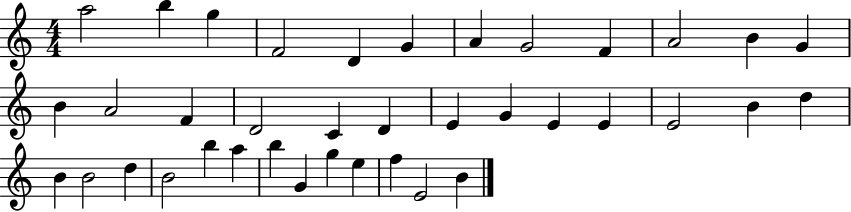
{
  \clef treble
  \numericTimeSignature
  \time 4/4
  \key c \major
  a''2 b''4 g''4 | f'2 d'4 g'4 | a'4 g'2 f'4 | a'2 b'4 g'4 | \break b'4 a'2 f'4 | d'2 c'4 d'4 | e'4 g'4 e'4 e'4 | e'2 b'4 d''4 | \break b'4 b'2 d''4 | b'2 b''4 a''4 | b''4 g'4 g''4 e''4 | f''4 e'2 b'4 | \break \bar "|."
}